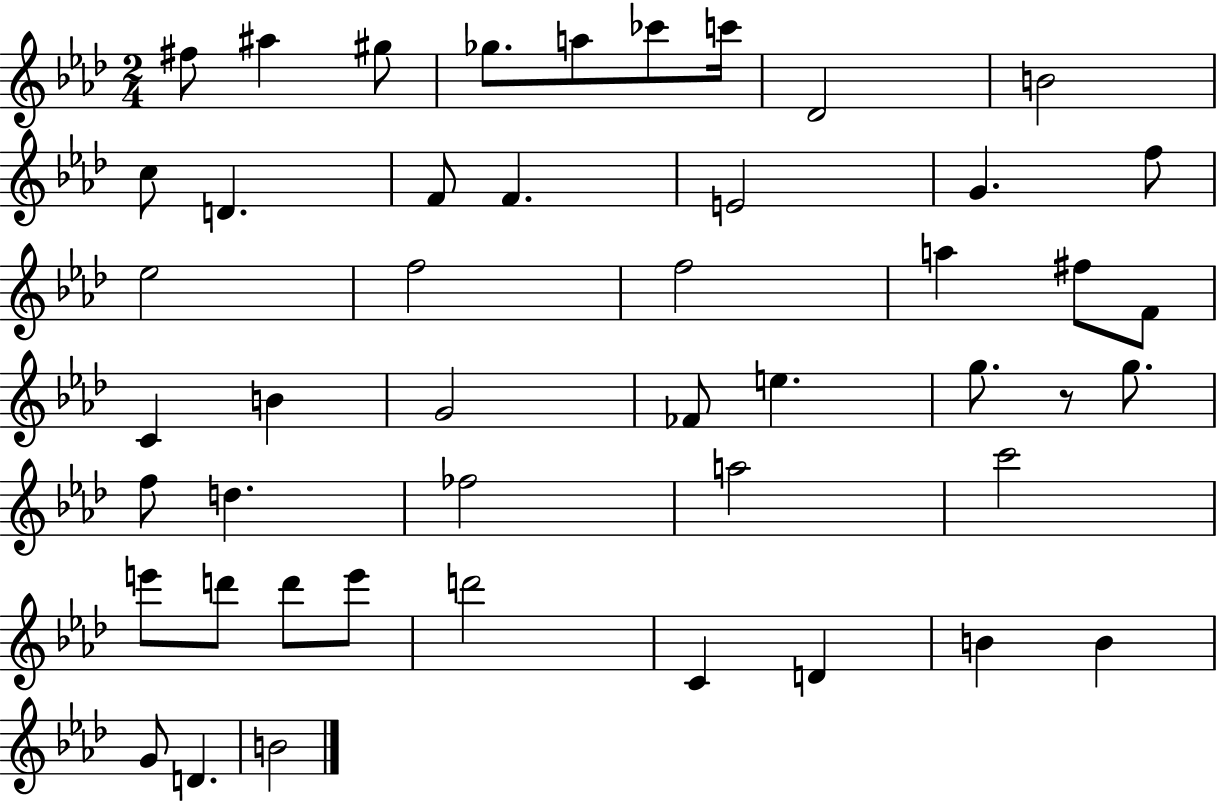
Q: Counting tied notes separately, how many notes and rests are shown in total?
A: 47